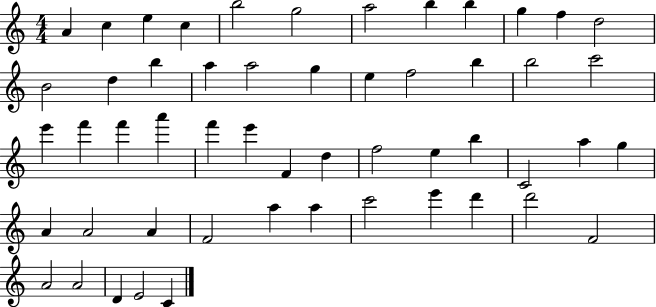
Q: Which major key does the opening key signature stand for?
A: C major